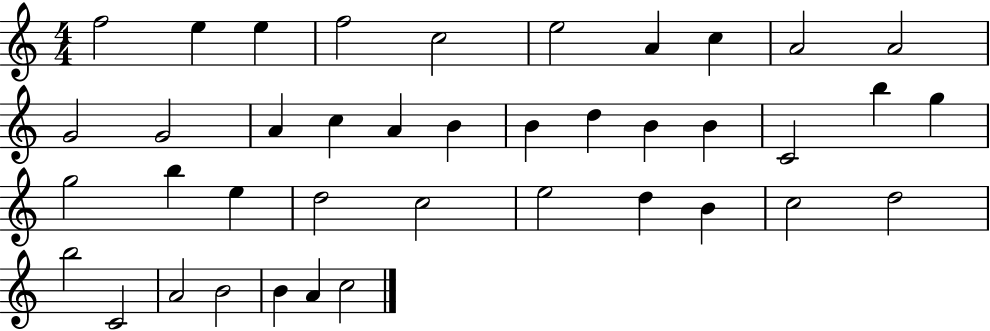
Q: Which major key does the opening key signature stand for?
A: C major